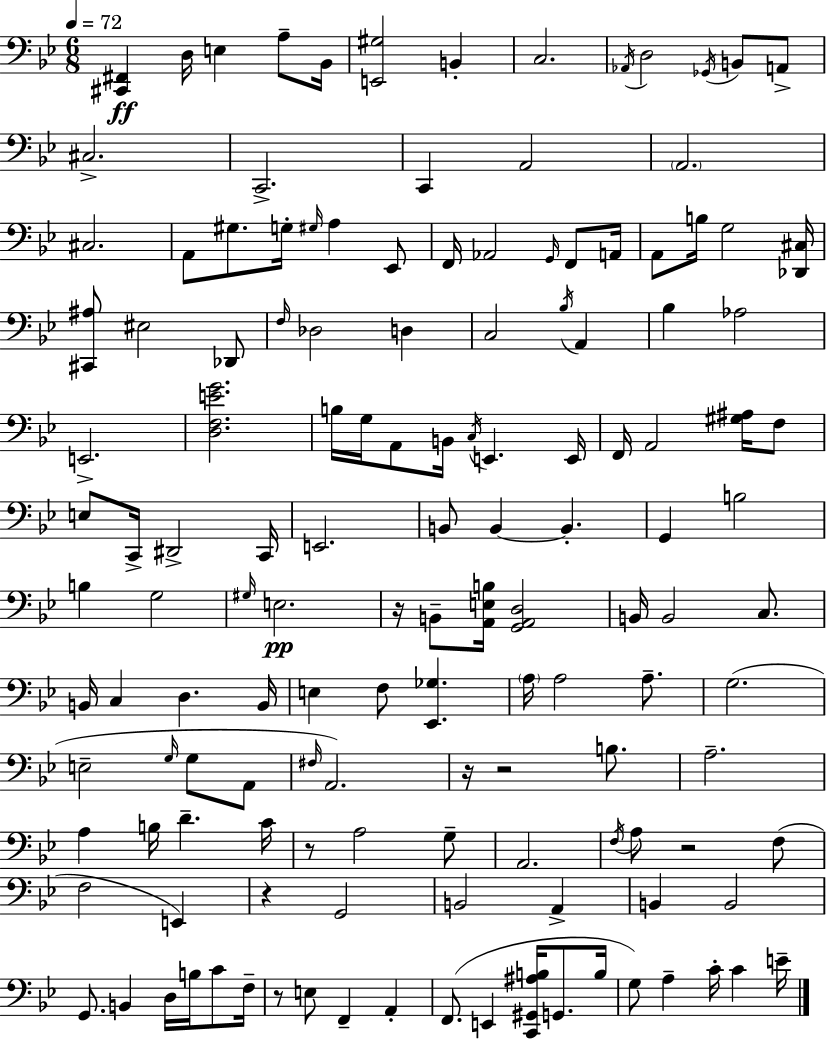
[C#2,F#2]/q D3/s E3/q A3/e Bb2/s [E2,G#3]/h B2/q C3/h. {Ab2/s} D3/h {Gb2/s} B2/e A2/e C#3/h. C2/h. C2/q A2/h A2/h. C#3/h. A2/e G#3/e. G3/s {G#3/s} A3/q Eb2/e F2/s Ab2/h {G2/s} F2/e A2/s A2/e B3/s G3/h [Db2,C#3]/s [C#2,A#3]/e E#3/h Db2/e {F3/s} Db3/h D3/q C3/h {Bb3/s} A2/q Bb3/q Ab3/h E2/h. [D3,F3,E4,G4]/h. B3/s G3/s A2/e B2/s {C3/s} E2/q. E2/s F2/s A2/h [G#3,A#3]/s F3/e E3/e C2/s D#2/h C2/s E2/h. B2/e B2/q B2/q. G2/q B3/h B3/q G3/h {G#3/s} E3/h. R/s B2/e [A2,E3,B3]/s [G2,A2,D3]/h B2/s B2/h C3/e. B2/s C3/q D3/q. B2/s E3/q F3/e [Eb2,Gb3]/q. A3/s A3/h A3/e. G3/h. E3/h {G3/s} G3/e A2/e {F#3/s} A2/h. R/s R/h B3/e. A3/h. A3/q B3/s D4/q. C4/s R/e A3/h G3/e A2/h. {F3/s} A3/e R/h F3/e F3/h E2/q R/q G2/h B2/h A2/q B2/q B2/h G2/e. B2/q D3/s B3/s C4/e F3/s R/e E3/e F2/q A2/q F2/e. E2/q [C2,G#2,A#3,B3]/s G2/e. B3/s G3/e A3/q C4/s C4/q E4/s